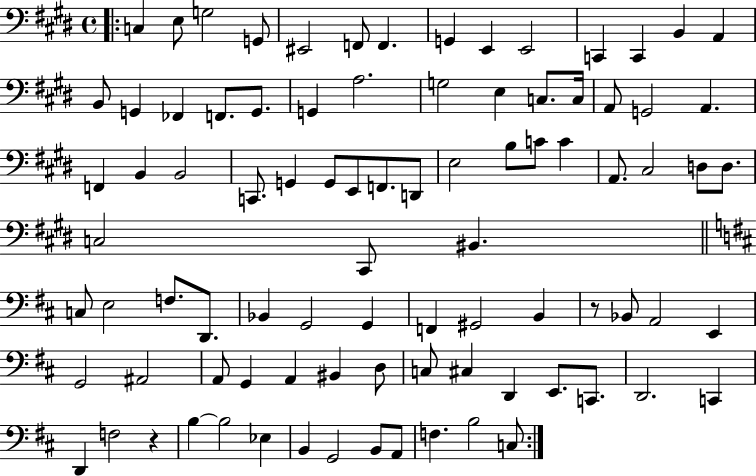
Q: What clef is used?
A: bass